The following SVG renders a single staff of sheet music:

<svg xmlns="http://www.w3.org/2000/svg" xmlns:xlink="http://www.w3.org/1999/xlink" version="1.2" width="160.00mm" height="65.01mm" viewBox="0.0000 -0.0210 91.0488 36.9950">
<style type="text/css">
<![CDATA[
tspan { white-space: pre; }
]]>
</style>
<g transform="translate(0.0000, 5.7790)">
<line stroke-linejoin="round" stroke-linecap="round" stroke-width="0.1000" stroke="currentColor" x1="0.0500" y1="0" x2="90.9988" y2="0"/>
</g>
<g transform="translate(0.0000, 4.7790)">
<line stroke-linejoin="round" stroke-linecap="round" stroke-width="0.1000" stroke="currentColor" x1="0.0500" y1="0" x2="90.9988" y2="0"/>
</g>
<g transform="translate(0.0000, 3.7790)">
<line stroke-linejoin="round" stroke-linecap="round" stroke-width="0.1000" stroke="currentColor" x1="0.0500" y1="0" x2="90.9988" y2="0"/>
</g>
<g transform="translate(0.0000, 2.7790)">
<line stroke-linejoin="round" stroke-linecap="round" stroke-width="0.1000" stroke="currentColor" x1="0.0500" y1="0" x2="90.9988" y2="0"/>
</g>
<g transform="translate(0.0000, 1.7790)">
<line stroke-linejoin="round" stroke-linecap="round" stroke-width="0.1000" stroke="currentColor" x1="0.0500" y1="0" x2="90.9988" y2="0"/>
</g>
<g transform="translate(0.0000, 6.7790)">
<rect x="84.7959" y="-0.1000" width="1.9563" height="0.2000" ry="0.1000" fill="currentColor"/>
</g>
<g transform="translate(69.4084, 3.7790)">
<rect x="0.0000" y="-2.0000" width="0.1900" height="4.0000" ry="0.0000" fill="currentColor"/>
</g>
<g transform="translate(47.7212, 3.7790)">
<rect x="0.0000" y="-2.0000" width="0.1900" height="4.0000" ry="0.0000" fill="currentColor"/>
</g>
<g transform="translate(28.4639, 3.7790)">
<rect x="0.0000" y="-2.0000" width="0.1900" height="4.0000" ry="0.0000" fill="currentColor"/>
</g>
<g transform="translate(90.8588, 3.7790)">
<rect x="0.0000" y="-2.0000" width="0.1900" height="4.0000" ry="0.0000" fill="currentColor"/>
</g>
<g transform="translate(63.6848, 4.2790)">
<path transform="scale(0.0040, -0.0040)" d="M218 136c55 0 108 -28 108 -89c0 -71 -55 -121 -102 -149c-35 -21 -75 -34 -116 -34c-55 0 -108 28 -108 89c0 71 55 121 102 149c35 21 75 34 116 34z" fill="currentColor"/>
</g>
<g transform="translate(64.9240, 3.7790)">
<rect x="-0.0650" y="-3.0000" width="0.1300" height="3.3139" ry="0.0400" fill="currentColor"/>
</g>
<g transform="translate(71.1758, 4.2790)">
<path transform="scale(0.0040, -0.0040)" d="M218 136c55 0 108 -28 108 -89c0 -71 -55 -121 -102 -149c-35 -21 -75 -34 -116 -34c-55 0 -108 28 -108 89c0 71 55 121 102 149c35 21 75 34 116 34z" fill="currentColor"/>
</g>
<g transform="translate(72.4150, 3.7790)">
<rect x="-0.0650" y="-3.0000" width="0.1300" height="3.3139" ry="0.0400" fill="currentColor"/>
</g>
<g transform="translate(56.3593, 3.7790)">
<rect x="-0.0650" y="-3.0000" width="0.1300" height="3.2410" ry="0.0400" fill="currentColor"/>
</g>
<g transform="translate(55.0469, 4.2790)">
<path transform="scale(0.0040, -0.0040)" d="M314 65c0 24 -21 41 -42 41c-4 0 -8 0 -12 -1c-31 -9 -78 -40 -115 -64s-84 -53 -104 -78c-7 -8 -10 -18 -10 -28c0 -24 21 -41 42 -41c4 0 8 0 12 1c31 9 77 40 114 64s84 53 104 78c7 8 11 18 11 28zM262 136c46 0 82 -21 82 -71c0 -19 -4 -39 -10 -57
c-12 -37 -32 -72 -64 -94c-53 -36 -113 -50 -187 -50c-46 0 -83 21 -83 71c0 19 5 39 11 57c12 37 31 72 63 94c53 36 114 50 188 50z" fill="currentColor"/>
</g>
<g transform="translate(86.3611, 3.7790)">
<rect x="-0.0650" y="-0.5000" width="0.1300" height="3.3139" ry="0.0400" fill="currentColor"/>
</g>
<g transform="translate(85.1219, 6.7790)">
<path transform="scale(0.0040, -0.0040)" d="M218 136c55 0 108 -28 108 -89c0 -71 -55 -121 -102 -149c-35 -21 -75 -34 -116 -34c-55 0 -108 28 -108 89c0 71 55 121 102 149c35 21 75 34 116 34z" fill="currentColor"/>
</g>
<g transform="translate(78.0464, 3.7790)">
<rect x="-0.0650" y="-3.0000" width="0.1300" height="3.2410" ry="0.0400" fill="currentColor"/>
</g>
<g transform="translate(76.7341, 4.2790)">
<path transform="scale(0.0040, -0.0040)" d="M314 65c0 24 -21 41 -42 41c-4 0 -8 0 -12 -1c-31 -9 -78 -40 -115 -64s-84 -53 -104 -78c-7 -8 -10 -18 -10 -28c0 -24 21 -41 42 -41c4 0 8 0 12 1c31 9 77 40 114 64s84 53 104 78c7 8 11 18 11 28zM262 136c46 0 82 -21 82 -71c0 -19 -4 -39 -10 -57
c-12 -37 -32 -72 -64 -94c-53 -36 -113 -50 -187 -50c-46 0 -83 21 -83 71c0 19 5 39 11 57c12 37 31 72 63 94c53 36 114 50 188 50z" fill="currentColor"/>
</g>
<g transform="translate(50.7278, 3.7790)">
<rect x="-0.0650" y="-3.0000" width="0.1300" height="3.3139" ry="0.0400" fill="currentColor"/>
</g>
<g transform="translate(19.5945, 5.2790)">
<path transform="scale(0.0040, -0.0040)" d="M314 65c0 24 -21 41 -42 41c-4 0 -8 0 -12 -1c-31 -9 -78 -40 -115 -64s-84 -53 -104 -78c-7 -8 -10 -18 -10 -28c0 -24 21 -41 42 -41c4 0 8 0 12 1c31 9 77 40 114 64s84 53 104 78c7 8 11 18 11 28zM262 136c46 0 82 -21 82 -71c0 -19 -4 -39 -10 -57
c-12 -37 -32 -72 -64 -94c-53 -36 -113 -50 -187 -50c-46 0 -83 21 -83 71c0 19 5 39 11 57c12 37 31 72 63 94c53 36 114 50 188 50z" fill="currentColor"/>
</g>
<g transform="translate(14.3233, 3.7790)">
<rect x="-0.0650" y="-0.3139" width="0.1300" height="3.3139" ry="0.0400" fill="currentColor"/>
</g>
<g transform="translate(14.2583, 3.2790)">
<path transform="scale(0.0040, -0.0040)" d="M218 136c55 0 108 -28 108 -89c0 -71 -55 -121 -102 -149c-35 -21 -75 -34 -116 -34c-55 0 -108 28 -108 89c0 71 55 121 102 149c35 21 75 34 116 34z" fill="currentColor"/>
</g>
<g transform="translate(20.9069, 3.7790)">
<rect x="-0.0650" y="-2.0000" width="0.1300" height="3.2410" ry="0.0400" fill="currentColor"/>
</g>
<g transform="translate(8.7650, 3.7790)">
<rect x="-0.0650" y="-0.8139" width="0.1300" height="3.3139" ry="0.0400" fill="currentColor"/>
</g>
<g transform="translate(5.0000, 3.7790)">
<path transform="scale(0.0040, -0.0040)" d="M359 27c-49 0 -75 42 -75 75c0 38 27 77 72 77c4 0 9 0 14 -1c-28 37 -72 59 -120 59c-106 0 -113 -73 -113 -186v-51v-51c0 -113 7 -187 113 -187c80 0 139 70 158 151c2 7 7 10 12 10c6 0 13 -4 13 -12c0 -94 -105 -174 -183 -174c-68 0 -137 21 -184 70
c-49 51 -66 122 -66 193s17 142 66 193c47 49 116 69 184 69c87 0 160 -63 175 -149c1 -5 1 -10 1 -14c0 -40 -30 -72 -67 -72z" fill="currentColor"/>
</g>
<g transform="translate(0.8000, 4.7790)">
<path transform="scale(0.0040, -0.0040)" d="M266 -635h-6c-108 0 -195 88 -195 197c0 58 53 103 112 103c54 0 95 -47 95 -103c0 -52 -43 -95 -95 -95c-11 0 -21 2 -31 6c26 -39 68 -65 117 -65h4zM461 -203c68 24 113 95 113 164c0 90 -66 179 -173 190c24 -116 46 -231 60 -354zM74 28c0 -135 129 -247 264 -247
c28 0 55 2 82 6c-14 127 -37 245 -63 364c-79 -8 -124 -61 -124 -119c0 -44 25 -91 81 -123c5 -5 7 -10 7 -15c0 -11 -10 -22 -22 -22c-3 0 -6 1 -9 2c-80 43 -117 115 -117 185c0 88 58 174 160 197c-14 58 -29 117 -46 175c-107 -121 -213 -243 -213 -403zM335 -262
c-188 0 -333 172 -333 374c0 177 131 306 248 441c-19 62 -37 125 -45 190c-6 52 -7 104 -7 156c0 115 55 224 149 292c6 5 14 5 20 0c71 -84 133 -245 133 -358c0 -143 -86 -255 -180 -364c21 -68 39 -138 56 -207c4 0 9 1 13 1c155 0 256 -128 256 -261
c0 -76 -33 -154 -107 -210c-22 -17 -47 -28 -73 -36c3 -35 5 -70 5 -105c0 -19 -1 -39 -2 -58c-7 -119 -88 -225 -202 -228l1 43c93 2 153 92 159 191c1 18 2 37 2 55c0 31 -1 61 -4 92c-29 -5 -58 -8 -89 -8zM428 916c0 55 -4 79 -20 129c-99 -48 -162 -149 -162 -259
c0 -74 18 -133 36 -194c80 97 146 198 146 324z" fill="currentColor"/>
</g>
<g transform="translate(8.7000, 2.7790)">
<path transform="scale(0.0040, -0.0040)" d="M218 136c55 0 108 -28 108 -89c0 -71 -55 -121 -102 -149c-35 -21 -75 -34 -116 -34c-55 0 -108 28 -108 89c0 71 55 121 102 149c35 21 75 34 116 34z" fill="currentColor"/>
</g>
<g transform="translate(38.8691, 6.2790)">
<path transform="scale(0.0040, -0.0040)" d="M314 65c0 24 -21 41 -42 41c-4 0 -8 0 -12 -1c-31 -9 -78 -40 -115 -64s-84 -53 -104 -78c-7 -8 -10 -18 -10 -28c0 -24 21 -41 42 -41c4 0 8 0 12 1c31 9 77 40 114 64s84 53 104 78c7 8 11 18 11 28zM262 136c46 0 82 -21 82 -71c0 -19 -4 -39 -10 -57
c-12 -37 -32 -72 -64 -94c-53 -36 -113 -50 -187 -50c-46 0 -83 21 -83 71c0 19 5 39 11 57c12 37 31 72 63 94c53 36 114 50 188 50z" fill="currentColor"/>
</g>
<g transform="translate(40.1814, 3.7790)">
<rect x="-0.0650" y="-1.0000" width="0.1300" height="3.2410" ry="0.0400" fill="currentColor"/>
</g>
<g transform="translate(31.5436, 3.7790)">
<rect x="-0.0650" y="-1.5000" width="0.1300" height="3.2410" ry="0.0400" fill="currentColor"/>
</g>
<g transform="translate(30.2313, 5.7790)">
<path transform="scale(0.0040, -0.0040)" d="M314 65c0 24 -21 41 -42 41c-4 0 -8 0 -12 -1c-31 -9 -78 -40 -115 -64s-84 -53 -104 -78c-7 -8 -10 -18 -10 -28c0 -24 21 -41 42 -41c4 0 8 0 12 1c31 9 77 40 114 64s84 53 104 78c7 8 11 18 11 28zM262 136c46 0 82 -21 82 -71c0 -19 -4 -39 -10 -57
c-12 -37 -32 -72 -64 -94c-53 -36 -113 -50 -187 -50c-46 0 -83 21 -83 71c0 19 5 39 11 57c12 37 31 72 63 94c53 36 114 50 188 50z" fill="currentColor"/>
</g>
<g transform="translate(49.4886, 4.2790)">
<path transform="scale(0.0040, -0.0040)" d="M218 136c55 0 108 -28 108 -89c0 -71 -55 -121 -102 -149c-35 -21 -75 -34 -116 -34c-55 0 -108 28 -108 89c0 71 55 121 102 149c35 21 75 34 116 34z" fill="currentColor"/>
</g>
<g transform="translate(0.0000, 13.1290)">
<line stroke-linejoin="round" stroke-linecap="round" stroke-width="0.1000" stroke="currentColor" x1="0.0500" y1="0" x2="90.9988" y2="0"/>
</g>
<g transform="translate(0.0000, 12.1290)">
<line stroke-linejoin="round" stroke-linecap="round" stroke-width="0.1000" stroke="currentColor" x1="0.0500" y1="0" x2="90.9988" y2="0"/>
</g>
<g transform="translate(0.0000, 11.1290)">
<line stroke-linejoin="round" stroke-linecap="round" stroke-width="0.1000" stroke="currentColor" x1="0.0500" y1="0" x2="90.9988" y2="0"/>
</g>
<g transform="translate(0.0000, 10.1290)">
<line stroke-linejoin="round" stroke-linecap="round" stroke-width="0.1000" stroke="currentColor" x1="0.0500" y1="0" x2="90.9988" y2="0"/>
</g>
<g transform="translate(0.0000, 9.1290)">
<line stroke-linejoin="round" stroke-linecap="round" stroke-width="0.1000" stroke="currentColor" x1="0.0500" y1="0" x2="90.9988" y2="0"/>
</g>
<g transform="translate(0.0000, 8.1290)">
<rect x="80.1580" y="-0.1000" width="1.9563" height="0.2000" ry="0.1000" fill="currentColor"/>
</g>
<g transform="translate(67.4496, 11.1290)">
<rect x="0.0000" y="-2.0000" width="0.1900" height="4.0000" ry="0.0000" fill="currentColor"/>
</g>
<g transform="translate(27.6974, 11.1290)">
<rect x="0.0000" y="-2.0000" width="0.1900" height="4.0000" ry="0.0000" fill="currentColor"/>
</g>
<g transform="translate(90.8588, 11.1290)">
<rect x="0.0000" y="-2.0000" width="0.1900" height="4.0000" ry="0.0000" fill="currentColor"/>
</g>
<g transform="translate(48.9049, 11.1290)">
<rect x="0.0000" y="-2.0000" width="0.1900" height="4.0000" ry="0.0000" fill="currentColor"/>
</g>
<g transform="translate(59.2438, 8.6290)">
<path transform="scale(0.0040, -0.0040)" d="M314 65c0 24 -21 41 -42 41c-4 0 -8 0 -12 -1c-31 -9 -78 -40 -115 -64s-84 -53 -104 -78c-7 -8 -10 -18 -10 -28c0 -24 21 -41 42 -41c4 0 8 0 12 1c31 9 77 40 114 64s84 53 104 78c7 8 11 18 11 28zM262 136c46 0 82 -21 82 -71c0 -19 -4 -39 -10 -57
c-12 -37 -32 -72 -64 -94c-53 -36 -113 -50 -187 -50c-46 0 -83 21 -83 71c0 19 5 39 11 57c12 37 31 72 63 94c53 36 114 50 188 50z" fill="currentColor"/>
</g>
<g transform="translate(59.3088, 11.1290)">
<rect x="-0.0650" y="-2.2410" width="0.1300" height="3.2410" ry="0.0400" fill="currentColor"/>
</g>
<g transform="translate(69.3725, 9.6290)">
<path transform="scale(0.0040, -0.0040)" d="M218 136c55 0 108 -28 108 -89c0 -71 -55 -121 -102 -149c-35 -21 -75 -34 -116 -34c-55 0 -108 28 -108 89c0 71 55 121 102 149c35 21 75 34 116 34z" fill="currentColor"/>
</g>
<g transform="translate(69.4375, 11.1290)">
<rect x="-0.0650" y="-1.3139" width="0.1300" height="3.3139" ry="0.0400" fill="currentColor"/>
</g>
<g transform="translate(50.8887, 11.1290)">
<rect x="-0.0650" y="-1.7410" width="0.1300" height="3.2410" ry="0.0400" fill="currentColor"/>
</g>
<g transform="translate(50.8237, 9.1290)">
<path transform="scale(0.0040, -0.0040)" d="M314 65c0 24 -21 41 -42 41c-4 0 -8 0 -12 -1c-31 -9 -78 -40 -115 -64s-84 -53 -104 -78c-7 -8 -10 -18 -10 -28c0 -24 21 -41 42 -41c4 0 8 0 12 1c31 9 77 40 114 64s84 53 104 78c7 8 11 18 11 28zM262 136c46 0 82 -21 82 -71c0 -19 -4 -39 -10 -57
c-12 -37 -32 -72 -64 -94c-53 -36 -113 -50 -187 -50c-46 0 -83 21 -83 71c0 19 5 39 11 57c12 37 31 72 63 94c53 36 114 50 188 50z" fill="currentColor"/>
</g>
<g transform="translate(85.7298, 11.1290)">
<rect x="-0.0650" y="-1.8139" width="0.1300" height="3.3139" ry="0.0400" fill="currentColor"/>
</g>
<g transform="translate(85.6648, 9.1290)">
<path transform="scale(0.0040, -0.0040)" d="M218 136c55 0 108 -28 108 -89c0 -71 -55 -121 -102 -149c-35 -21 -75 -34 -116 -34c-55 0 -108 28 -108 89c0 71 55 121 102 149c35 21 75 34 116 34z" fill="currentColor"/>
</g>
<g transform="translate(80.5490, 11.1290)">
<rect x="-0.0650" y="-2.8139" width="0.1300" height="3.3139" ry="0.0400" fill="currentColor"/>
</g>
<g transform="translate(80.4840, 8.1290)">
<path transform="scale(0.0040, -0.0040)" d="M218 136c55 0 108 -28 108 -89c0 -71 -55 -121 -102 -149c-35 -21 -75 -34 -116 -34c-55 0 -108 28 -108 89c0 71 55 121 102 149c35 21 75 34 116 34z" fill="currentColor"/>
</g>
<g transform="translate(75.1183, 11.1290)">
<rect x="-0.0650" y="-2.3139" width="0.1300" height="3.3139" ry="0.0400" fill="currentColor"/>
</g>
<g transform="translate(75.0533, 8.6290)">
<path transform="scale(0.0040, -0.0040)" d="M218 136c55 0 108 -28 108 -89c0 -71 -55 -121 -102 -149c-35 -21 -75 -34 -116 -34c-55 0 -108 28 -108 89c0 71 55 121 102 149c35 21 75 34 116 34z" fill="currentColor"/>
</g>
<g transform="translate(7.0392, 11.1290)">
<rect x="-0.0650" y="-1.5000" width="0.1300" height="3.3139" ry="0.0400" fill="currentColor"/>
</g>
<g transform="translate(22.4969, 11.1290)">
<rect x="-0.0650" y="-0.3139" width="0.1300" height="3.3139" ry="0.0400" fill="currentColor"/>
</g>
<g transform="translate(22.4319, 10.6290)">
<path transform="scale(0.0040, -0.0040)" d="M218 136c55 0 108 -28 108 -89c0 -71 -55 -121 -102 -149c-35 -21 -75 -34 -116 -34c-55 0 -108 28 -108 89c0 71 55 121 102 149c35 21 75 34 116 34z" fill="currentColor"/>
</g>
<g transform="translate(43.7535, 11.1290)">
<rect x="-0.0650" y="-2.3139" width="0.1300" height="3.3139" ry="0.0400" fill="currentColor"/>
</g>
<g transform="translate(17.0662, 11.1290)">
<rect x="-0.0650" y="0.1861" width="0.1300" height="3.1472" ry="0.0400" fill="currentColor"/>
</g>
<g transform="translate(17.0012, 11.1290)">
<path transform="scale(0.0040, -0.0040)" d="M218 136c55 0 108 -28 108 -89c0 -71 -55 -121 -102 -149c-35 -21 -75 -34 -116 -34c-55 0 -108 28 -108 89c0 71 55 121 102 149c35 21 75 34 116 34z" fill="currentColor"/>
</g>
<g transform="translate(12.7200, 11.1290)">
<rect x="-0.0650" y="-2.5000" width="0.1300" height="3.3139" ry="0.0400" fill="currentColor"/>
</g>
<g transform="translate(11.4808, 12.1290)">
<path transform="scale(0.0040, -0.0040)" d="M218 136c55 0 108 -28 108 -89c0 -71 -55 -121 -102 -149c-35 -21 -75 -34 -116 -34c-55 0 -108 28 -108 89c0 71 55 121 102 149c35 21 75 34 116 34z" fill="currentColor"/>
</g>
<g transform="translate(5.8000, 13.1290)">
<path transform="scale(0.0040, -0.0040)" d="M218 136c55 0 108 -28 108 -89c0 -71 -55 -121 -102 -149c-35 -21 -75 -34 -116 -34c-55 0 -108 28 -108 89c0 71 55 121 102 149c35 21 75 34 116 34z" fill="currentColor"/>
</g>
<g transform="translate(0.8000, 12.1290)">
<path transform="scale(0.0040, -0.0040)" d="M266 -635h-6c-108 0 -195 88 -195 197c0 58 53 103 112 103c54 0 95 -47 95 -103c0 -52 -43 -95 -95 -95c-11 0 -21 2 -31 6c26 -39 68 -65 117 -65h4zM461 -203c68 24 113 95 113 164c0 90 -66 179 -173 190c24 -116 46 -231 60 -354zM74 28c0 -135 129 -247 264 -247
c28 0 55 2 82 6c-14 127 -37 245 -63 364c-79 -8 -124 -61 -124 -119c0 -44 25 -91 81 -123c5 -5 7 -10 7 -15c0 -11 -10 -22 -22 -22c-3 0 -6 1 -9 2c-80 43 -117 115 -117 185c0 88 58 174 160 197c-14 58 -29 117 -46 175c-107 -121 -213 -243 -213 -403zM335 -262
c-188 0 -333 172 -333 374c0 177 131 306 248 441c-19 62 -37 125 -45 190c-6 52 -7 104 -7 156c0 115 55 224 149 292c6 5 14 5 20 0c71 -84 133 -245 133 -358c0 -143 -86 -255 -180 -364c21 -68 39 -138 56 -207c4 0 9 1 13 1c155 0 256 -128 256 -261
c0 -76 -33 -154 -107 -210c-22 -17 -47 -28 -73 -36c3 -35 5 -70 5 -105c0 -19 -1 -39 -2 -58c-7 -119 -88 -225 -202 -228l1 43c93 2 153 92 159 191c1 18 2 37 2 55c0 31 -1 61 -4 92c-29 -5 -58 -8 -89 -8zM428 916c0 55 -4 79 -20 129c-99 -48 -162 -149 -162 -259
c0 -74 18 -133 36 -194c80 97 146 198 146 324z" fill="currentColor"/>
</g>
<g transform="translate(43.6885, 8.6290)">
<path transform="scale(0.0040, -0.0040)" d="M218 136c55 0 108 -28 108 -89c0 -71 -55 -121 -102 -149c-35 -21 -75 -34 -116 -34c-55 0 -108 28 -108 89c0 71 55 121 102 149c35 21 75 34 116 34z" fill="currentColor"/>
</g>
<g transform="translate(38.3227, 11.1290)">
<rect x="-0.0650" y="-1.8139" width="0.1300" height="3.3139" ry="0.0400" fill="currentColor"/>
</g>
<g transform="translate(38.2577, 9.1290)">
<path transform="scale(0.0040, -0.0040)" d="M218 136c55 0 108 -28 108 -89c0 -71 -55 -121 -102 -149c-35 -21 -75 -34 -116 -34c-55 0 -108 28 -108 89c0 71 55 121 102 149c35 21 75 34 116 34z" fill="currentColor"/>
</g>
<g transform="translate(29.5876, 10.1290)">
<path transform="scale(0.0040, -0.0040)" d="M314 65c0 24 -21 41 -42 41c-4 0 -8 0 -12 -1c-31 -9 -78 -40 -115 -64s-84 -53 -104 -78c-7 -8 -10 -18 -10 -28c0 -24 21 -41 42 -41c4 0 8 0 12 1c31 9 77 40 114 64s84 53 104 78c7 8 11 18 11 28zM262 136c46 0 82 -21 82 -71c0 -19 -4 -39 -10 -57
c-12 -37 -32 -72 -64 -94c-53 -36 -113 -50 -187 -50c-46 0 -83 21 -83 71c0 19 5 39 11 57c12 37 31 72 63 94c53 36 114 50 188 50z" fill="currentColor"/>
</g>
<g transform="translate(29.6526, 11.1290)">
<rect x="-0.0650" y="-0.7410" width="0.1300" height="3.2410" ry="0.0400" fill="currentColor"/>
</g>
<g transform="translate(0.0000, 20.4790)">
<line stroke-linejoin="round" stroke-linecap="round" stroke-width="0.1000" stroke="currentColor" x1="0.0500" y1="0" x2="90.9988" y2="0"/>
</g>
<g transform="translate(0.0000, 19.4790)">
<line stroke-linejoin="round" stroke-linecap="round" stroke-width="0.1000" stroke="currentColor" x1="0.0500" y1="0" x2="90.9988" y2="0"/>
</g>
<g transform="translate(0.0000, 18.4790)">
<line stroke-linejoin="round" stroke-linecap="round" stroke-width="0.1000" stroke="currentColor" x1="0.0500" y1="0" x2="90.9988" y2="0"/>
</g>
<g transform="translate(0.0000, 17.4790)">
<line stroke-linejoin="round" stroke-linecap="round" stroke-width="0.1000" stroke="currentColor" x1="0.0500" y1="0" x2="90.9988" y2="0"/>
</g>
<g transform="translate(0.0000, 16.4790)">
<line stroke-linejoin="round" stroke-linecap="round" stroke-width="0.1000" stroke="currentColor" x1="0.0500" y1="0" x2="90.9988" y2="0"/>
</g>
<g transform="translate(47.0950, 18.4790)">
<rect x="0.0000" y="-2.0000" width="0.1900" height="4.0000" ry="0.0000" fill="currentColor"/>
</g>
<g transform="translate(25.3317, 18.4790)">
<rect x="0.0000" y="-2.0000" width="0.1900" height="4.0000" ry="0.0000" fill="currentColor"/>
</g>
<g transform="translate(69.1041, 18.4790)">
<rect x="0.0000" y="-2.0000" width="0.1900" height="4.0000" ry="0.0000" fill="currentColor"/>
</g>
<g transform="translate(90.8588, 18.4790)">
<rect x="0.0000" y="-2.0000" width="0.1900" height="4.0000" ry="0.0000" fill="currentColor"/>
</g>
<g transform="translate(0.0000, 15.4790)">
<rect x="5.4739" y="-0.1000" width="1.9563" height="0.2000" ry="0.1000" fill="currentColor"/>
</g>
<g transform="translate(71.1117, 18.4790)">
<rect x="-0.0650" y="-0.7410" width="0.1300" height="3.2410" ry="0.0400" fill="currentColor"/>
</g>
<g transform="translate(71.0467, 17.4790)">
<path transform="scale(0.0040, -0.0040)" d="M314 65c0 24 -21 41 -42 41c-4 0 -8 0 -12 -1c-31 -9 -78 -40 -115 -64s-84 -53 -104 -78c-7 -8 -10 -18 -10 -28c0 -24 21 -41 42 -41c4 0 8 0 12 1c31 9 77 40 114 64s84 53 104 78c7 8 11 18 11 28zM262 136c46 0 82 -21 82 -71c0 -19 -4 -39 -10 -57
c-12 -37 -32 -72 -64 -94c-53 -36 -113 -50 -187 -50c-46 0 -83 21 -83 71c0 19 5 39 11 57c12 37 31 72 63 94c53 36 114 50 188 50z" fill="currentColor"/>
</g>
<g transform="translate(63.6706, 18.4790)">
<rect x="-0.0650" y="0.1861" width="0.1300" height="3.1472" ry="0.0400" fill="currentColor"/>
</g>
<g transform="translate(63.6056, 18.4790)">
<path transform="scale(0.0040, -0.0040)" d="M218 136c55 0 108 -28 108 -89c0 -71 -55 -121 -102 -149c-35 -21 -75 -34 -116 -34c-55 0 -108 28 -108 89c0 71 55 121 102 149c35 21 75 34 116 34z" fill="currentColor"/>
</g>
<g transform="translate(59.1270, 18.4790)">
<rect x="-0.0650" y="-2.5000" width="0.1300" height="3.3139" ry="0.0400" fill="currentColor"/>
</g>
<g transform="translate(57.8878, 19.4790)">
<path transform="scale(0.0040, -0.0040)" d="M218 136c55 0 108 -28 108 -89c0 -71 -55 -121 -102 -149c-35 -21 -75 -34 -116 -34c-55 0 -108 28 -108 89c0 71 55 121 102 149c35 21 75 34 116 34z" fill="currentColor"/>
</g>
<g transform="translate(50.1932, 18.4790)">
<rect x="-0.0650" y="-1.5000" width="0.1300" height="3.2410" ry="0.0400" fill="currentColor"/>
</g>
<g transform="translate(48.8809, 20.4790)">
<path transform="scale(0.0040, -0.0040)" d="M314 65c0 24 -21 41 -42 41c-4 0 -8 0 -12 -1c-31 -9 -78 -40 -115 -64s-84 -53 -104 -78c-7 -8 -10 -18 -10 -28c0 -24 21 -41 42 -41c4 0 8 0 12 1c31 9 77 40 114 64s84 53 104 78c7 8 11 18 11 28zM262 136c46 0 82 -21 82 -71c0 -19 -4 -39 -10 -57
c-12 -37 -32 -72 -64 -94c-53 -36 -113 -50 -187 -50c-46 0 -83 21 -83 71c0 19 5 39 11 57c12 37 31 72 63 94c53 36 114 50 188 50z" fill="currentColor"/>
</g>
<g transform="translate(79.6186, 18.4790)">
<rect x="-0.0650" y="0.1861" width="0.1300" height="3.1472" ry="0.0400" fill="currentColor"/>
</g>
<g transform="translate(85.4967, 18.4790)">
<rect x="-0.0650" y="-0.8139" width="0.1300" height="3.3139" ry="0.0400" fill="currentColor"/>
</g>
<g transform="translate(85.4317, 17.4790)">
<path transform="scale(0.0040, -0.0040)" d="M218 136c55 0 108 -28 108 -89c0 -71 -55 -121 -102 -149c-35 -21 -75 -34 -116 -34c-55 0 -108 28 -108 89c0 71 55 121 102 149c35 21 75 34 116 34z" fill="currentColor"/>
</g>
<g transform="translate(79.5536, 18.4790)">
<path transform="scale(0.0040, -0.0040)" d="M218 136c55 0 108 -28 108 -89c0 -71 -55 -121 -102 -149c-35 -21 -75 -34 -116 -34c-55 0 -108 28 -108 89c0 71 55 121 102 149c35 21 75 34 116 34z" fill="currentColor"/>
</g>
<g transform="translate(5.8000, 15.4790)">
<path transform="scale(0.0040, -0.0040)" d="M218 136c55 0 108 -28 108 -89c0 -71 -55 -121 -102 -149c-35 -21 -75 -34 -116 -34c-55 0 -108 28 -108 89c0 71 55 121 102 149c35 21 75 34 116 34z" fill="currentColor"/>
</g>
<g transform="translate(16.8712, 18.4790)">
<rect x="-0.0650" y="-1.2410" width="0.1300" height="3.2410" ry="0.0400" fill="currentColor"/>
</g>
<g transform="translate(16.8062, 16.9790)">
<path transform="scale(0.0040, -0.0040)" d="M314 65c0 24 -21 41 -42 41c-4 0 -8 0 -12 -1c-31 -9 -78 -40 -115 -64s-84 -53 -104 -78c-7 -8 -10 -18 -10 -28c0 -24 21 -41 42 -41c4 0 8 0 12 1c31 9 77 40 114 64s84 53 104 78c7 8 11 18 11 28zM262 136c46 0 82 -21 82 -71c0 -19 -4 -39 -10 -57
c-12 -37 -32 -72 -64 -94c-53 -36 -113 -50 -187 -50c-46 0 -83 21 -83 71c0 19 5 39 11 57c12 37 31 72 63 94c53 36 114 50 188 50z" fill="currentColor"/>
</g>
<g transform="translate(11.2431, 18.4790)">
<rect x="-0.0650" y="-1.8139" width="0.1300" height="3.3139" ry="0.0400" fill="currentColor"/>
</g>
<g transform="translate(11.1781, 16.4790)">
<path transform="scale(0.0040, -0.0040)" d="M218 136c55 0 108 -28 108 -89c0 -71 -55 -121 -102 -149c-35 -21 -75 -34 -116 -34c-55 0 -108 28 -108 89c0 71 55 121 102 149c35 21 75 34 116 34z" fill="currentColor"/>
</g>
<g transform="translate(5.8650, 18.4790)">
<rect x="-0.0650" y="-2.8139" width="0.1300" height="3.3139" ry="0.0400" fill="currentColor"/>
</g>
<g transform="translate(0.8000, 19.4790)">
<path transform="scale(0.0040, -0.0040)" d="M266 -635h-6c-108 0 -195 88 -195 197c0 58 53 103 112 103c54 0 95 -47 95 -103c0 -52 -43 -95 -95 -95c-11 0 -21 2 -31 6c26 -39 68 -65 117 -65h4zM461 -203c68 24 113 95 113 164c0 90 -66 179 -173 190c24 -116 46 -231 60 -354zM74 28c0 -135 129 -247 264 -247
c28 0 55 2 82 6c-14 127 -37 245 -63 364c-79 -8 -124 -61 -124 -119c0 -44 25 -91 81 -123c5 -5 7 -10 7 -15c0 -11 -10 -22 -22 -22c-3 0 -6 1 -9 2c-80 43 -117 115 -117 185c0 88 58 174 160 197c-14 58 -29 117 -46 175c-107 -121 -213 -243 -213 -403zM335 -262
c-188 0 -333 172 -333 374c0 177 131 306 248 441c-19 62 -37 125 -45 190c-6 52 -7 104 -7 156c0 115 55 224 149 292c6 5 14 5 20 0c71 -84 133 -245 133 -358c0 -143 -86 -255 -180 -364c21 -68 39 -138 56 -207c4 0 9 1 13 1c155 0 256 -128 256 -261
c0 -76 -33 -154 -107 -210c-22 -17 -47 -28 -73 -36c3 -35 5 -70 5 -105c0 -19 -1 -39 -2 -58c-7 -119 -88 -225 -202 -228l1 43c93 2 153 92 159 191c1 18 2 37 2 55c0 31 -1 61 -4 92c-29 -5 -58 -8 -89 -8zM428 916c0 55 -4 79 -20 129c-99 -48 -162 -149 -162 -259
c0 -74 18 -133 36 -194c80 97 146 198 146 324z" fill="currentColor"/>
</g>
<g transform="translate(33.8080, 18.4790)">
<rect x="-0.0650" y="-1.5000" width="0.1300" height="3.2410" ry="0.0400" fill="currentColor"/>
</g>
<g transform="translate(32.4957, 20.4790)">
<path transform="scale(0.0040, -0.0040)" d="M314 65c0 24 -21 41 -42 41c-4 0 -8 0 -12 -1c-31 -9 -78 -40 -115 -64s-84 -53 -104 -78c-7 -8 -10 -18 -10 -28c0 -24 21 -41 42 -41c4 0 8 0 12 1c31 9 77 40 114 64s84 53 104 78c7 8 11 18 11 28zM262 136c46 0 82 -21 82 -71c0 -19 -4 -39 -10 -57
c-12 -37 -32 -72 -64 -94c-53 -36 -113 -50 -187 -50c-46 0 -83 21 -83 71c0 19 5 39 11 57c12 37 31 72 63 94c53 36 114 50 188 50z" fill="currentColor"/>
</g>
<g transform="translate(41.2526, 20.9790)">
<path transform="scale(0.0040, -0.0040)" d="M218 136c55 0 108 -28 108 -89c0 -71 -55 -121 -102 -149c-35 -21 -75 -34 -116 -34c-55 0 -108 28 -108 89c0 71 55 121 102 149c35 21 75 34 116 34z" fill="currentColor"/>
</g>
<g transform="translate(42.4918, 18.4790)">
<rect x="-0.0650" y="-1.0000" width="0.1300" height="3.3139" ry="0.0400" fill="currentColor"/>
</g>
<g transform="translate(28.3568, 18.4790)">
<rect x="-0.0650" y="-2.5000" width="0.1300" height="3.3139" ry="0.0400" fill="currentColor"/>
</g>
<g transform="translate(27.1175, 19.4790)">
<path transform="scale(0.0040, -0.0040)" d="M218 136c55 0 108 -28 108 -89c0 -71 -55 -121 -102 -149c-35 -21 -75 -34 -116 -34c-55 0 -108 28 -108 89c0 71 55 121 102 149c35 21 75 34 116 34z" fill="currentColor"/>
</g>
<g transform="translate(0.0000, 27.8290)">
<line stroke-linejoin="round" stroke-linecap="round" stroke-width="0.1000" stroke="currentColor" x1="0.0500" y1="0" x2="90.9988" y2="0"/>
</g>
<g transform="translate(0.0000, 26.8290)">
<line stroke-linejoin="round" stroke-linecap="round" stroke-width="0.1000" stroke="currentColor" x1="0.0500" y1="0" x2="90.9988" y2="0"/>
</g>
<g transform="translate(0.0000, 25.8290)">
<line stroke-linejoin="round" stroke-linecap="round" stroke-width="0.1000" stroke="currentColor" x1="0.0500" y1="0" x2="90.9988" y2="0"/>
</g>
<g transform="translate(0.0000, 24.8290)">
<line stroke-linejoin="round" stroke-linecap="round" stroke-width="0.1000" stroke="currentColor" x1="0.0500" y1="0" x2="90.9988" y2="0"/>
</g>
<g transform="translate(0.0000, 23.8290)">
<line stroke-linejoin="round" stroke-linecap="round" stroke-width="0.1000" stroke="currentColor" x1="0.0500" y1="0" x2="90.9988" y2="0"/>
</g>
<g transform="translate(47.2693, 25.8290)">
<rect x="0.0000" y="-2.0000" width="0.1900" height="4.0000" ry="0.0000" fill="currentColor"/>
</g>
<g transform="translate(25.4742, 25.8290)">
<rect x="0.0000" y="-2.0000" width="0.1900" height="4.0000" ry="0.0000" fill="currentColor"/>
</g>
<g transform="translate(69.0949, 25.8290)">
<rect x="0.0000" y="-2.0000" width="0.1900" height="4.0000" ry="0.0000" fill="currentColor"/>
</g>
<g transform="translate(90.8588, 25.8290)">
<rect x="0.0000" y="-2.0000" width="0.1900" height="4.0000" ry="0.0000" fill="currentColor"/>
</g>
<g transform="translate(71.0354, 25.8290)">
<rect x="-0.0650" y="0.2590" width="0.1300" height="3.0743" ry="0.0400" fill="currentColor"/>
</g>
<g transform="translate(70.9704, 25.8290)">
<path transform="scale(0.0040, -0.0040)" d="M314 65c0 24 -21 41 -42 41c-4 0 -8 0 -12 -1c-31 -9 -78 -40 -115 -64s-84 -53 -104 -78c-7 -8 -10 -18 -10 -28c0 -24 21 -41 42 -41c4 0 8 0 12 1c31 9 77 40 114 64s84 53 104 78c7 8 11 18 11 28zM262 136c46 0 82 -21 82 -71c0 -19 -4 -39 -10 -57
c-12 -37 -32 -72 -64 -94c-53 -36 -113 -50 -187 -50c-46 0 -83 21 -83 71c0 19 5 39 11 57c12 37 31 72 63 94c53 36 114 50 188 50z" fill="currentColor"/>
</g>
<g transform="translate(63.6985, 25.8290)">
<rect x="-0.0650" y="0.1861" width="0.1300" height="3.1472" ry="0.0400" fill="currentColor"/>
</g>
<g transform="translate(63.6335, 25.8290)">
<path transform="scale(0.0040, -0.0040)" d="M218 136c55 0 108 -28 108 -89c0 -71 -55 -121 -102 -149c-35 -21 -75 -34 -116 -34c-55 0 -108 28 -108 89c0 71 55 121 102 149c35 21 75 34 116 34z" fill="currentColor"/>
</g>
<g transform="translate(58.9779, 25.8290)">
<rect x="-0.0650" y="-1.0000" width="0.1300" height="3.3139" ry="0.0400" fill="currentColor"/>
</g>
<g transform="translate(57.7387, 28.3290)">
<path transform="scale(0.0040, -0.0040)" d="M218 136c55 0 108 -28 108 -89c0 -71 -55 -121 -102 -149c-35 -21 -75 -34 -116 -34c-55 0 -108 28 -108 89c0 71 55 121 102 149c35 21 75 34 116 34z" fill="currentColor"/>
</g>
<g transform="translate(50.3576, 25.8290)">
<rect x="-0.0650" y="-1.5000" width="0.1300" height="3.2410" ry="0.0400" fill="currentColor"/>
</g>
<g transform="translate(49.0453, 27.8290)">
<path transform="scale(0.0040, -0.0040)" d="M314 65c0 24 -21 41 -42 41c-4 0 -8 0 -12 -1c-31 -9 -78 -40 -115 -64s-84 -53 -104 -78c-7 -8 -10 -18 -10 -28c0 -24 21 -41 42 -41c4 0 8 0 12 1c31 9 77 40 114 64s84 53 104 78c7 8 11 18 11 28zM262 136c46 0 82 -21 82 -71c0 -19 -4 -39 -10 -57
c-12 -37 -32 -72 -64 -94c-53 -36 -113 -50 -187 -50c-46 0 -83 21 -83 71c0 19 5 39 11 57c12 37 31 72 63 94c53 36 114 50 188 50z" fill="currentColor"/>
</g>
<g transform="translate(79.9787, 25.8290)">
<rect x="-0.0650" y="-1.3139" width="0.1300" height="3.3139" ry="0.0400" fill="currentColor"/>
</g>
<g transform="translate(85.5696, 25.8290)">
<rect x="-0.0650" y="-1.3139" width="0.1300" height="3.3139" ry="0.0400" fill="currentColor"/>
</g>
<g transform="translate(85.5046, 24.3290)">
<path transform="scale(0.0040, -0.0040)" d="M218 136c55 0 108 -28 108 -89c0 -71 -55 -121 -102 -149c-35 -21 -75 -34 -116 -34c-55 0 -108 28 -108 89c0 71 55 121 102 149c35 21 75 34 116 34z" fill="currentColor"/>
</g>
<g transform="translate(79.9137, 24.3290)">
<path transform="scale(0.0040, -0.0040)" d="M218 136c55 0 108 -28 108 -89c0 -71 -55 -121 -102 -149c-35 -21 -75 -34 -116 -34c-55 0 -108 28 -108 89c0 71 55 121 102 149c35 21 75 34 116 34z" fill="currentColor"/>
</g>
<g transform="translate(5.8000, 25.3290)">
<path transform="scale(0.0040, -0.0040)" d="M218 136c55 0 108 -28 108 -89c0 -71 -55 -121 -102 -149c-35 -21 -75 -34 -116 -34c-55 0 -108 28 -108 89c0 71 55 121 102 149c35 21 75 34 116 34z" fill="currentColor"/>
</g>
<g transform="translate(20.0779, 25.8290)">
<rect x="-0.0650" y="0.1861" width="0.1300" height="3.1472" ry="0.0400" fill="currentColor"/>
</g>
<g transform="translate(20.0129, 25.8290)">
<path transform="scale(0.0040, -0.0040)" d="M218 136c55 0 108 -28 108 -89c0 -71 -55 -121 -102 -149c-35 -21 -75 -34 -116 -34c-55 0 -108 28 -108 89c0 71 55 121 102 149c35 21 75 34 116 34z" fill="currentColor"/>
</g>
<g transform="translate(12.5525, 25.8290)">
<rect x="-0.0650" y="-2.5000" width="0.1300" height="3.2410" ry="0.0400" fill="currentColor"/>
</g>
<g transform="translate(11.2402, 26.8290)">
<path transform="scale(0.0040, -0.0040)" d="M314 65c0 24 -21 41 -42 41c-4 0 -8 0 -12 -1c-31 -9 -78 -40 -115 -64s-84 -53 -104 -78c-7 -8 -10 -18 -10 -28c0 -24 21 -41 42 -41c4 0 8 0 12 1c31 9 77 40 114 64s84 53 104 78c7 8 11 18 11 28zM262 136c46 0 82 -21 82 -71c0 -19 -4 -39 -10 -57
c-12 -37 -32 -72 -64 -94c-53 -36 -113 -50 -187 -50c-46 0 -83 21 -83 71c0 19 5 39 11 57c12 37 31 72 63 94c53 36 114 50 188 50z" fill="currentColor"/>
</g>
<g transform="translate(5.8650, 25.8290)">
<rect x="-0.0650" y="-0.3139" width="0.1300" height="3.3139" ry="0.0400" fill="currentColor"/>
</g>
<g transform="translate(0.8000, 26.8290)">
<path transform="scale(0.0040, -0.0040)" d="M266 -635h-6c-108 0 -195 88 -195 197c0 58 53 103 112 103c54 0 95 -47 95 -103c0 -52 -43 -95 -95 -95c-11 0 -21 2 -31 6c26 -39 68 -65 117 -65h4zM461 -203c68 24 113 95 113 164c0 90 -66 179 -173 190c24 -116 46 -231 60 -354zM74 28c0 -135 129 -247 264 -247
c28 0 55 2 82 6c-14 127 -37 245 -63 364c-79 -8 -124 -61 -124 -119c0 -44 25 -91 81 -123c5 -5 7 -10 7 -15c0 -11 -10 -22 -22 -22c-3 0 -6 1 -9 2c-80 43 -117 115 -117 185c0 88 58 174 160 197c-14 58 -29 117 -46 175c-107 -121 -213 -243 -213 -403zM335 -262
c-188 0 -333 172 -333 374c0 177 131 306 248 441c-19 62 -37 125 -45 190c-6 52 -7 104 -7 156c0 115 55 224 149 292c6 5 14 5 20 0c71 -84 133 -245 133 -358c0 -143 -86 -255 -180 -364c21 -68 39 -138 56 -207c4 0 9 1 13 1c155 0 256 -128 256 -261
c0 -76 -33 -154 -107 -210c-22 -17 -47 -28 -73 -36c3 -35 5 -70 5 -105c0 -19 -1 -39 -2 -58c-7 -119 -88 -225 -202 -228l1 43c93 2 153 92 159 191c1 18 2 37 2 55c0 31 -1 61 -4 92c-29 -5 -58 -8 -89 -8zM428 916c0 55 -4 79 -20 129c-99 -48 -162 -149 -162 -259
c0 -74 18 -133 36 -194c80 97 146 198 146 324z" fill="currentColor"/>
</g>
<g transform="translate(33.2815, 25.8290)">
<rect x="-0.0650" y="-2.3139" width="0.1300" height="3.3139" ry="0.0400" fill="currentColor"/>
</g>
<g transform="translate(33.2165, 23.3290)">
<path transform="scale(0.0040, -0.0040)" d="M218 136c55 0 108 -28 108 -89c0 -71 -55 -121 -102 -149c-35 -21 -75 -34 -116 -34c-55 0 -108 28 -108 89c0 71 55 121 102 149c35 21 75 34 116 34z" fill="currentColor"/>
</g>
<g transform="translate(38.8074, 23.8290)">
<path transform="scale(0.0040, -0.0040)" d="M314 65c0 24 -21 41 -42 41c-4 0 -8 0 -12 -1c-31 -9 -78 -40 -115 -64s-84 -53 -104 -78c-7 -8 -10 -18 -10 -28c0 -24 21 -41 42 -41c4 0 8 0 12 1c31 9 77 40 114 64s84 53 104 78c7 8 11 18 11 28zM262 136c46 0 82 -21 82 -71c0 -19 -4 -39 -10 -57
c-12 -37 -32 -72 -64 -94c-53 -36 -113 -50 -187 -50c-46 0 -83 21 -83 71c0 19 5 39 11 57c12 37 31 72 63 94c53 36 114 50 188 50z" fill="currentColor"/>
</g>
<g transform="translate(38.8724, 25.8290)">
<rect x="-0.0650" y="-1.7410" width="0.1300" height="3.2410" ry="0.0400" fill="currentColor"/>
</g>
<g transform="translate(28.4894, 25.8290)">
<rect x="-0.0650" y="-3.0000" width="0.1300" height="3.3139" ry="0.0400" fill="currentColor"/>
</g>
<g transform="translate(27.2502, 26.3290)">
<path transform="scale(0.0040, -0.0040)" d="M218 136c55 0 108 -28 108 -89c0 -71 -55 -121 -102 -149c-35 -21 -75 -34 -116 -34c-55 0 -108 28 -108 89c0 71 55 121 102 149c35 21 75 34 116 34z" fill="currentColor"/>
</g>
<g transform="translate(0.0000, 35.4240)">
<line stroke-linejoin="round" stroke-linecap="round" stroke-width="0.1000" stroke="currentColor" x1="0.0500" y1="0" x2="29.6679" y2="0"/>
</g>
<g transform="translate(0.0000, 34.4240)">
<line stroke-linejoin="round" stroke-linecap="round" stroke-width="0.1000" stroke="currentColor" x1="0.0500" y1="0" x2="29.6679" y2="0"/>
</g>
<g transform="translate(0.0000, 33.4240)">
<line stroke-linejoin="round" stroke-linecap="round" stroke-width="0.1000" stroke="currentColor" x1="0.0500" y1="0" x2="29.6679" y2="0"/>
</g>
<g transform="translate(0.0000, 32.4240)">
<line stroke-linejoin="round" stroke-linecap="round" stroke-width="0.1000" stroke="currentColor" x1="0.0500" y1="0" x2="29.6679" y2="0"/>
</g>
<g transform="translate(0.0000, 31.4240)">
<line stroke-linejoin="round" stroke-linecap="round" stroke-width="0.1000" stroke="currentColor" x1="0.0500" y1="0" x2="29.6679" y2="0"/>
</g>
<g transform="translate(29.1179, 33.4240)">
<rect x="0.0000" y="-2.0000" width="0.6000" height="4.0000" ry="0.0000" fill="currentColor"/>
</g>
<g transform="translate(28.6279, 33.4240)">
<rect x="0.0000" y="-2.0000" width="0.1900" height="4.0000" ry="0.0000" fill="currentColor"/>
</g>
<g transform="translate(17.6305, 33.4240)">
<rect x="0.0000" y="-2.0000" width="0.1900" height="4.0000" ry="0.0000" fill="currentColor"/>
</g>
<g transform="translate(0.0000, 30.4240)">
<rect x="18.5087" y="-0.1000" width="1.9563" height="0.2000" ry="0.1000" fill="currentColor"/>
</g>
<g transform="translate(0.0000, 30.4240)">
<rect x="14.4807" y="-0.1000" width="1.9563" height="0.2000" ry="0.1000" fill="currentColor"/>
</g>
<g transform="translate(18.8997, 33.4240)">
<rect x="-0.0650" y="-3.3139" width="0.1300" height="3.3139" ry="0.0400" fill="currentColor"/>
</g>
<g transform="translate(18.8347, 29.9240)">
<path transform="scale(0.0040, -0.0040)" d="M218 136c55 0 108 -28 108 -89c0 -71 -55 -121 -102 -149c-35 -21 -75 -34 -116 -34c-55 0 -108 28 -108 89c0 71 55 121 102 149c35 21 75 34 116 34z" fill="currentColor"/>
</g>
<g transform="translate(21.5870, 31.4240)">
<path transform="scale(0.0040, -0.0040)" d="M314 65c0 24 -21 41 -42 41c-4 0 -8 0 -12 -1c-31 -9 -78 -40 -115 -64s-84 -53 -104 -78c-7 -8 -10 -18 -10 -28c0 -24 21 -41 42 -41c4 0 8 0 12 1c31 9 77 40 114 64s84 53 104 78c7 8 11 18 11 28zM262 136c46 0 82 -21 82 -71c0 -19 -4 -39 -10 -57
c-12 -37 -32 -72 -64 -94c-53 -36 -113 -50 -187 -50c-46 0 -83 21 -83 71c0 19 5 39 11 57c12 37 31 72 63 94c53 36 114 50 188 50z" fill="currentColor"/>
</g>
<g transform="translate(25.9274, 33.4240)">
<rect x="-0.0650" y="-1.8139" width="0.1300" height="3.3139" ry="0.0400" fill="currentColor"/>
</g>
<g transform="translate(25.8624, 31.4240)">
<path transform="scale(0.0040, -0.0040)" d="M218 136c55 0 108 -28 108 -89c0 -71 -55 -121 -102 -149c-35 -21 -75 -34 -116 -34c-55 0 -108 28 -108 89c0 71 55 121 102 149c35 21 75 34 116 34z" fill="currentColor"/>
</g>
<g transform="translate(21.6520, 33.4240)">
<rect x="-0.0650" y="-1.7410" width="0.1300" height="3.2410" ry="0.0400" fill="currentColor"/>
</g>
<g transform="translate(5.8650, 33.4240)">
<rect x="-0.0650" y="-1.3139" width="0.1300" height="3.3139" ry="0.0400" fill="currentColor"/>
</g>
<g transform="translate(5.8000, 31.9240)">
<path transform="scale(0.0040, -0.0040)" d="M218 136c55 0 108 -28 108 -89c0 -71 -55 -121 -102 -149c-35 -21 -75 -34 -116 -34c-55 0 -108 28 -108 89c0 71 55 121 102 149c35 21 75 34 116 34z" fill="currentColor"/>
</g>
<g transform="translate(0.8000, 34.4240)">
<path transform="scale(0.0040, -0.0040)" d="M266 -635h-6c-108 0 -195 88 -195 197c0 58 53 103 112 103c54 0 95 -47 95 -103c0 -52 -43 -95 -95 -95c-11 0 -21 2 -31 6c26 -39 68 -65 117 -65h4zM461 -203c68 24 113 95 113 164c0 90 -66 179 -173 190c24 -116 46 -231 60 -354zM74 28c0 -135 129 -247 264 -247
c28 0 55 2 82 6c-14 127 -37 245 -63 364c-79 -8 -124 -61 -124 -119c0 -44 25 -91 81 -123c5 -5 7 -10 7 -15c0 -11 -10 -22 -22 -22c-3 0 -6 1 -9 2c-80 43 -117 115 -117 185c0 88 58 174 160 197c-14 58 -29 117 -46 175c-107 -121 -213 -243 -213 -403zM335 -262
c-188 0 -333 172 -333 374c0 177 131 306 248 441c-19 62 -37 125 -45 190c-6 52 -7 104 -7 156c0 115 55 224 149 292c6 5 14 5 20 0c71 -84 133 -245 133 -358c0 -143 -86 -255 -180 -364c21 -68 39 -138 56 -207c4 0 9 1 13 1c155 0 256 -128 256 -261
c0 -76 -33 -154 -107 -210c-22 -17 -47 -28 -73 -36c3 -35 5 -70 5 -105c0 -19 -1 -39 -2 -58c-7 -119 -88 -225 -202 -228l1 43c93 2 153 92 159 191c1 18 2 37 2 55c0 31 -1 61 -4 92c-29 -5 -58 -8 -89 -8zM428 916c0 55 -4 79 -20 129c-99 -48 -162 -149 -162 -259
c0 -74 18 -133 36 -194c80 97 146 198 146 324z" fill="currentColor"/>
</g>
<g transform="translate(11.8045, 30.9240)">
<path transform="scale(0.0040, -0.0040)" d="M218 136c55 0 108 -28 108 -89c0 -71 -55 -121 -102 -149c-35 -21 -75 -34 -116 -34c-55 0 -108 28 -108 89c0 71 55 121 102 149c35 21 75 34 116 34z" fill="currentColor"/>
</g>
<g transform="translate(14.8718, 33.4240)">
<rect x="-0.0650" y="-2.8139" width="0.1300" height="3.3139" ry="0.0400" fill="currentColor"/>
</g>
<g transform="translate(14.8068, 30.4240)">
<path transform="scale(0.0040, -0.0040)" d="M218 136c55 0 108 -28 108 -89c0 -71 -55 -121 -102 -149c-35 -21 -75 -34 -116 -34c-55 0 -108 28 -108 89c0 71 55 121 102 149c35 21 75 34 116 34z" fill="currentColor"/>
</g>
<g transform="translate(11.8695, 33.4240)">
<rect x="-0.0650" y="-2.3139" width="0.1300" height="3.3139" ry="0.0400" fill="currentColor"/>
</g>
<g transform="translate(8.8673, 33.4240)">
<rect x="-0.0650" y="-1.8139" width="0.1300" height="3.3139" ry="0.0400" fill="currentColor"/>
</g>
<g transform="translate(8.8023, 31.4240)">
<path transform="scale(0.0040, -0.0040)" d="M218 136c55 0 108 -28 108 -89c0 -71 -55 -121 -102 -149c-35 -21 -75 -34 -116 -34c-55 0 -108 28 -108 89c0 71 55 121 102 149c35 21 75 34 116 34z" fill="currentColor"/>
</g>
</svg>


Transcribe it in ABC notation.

X:1
T:
M:C
L:1/8
K:C
d2 c2 F4 | E4 D4 | A2 A4 A2 | A2 A4 C2 |
E2 G2 B2 c2 | d4 f2 g2 | f4 g4 | e2 g2 a2 f2 |
a2 f2 e4 | G2 E4 D2 | E4 G2 B2 | d4 B2 d2 |
c2 G4 B2 | A2 g2 f4 | E4 D2 B2 | B4 e2 e2 |
e2 f2 g2 a2 | b2 f4 f2 |]